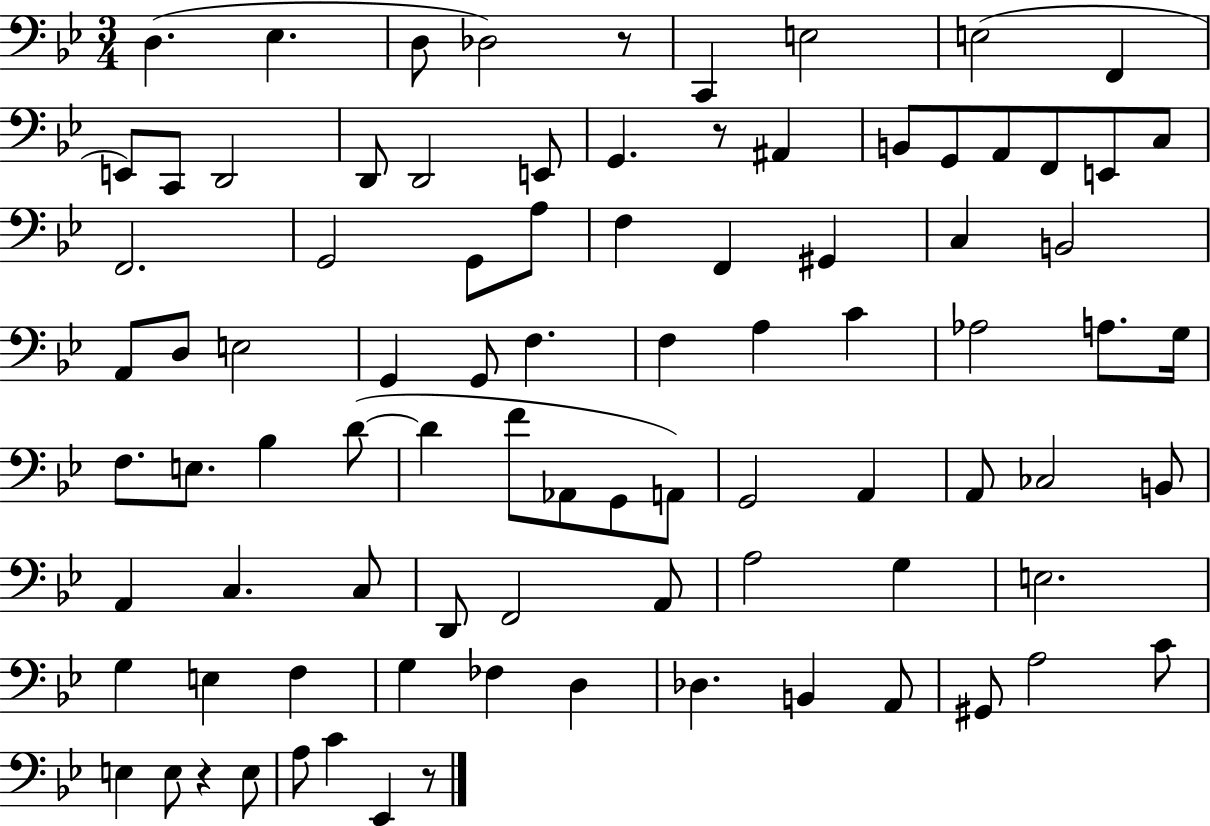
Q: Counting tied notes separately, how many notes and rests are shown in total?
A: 88